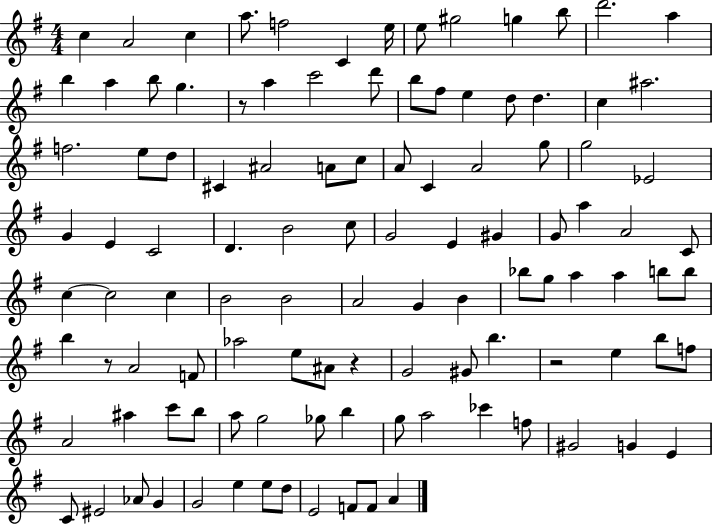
{
  \clef treble
  \numericTimeSignature
  \time 4/4
  \key g \major
  c''4 a'2 c''4 | a''8. f''2 c'4 e''16 | e''8 gis''2 g''4 b''8 | d'''2. a''4 | \break b''4 a''4 b''8 g''4. | r8 a''4 c'''2 d'''8 | b''8 fis''8 e''4 d''8 d''4. | c''4 ais''2. | \break f''2. e''8 d''8 | cis'4 ais'2 a'8 c''8 | a'8 c'4 a'2 g''8 | g''2 ees'2 | \break g'4 e'4 c'2 | d'4. b'2 c''8 | g'2 e'4 gis'4 | g'8 a''4 a'2 c'8 | \break c''4~ c''2 c''4 | b'2 b'2 | a'2 g'4 b'4 | bes''8 g''8 a''4 a''4 b''8 b''8 | \break b''4 r8 a'2 f'8 | aes''2 e''8 ais'8 r4 | g'2 gis'8 b''4. | r2 e''4 b''8 f''8 | \break a'2 ais''4 c'''8 b''8 | a''8 g''2 ges''8 b''4 | g''8 a''2 ces'''4 f''8 | gis'2 g'4 e'4 | \break c'8 eis'2 aes'8 g'4 | g'2 e''4 e''8 d''8 | e'2 f'8 f'8 a'4 | \bar "|."
}